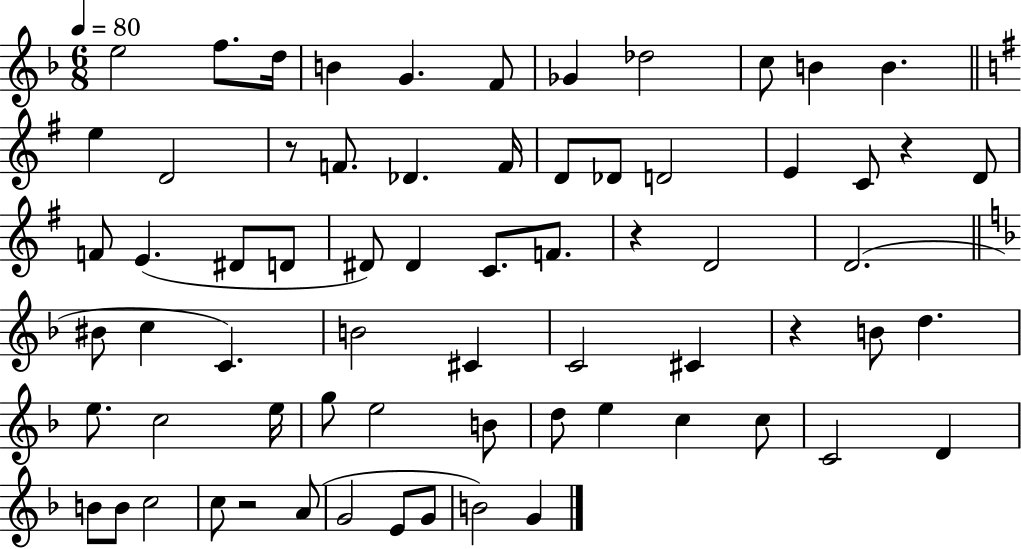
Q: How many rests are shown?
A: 5